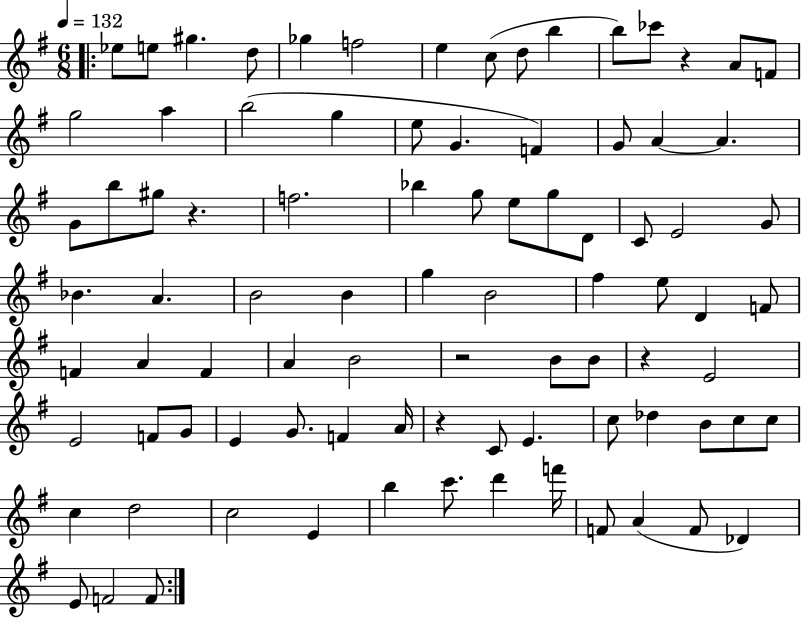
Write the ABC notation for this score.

X:1
T:
M:6/8
L:1/8
Q:1/4=132
K:G
|: _e =e ^g3 d | _g2 =f4 | e2 (c d b2 | b) _c' z2 A =F |
g4 a2 | (b4 g2 | e G3 =F2) | G A2- A3 |
G b ^g z3 | =f6 | _b2 g e g D | C E4 G |
_B3 A3 | B4 B2 | g2 B4 | f2 e D2 =F |
=F2 A2 =F2 | A2 B4 | z4 B B | z2 E4 |
E4 =F G | E2 G3/2 =F2 A/2 | z2 C E3 | c _d2 B c c |
c2 d4 | c4 E2 | b2 c'3/2 d'2 =f'/2 | =F (A2 =F _D2) |
E =F4 =F :|